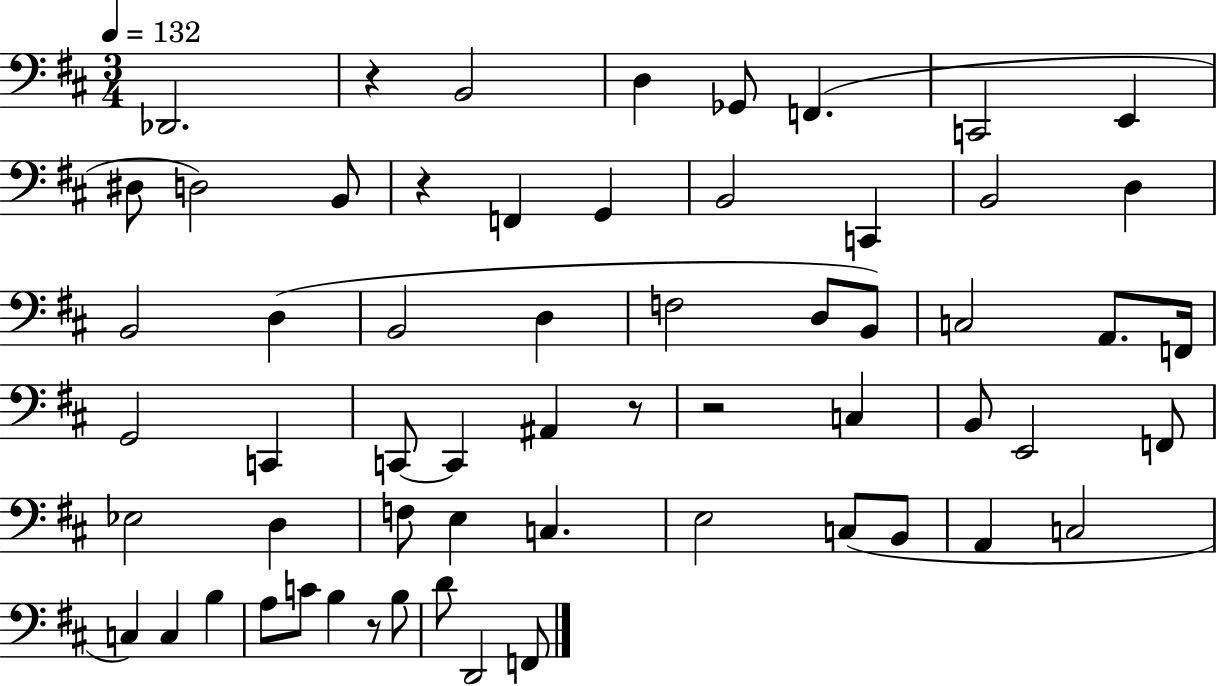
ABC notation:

X:1
T:
M:3/4
L:1/8
Q:1/4=132
K:D clef=bass
_D,,6 | z2 B,,4 | D,2 _G,, (=F,,3 | =C,,4 E,,2 |
^D, =D,4) B,, | z2 =F,,2 G,,2 | B,,4 =C,,2 | B,,4 D,2 |
B,,4 (D,2 | B,,4 D,2 | =F,4 D, B,,) | =C,4 A,,3/2 =F,,/2 |
G,,4 =C,,2 | =C,,- =C,,2 ^A,,2 z | z4 =C,2 | B,, E,,4 =F,, |
_E,4 D,2 | =F, E,2 =C,3 | E,4 (=C, B,, | A,,2 =C,4 |
=C,2) =C,2 B,2 | A, =C B,2 z B, | D D,,4 =F,, |]